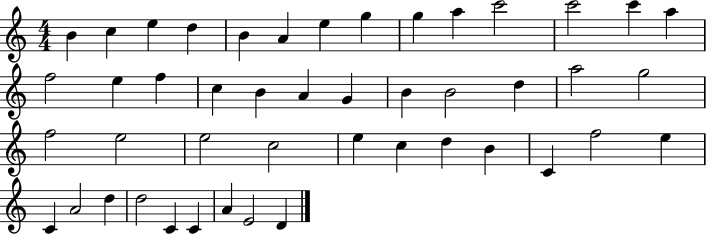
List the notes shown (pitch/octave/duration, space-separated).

B4/q C5/q E5/q D5/q B4/q A4/q E5/q G5/q G5/q A5/q C6/h C6/h C6/q A5/q F5/h E5/q F5/q C5/q B4/q A4/q G4/q B4/q B4/h D5/q A5/h G5/h F5/h E5/h E5/h C5/h E5/q C5/q D5/q B4/q C4/q F5/h E5/q C4/q A4/h D5/q D5/h C4/q C4/q A4/q E4/h D4/q